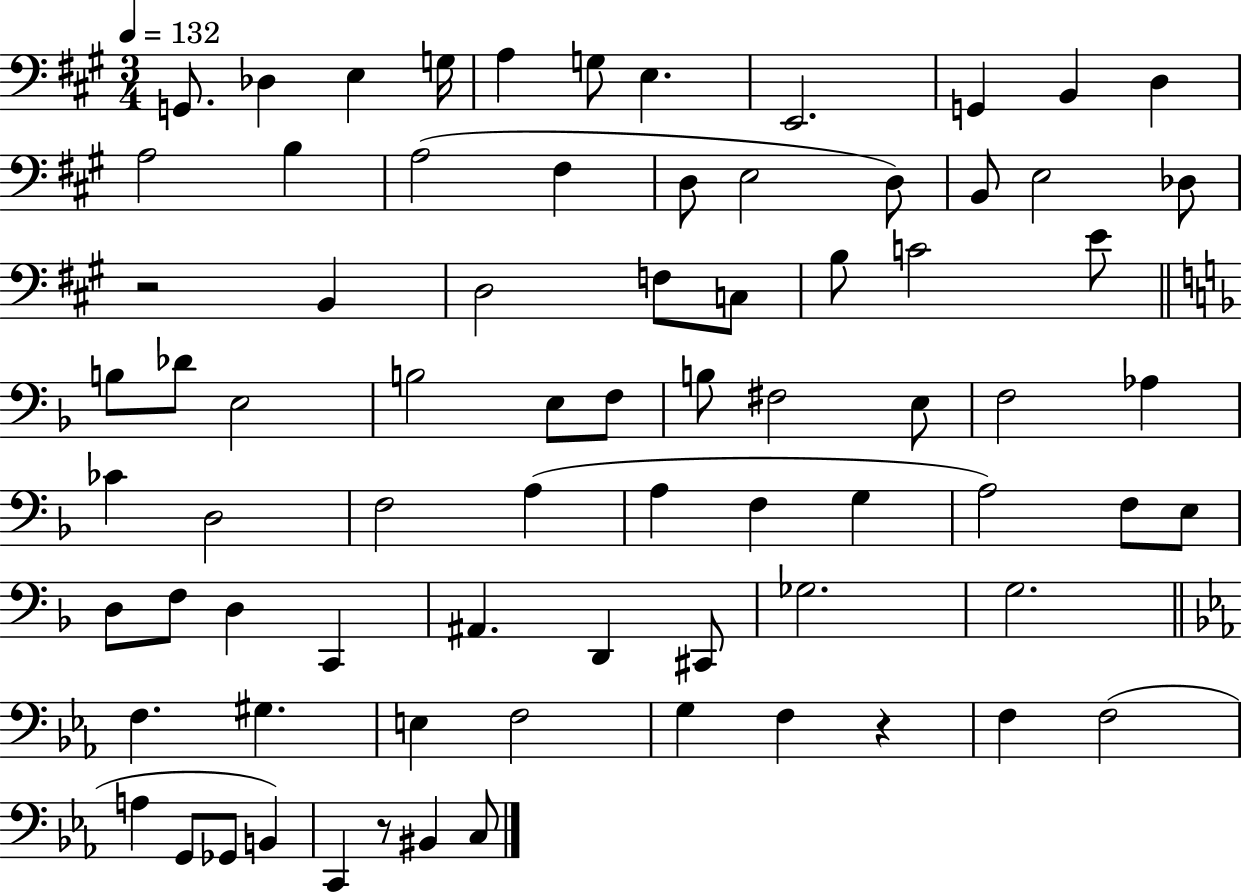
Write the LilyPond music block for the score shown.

{
  \clef bass
  \numericTimeSignature
  \time 3/4
  \key a \major
  \tempo 4 = 132
  g,8. des4 e4 g16 | a4 g8 e4. | e,2. | g,4 b,4 d4 | \break a2 b4 | a2( fis4 | d8 e2 d8) | b,8 e2 des8 | \break r2 b,4 | d2 f8 c8 | b8 c'2 e'8 | \bar "||" \break \key d \minor b8 des'8 e2 | b2 e8 f8 | b8 fis2 e8 | f2 aes4 | \break ces'4 d2 | f2 a4( | a4 f4 g4 | a2) f8 e8 | \break d8 f8 d4 c,4 | ais,4. d,4 cis,8 | ges2. | g2. | \break \bar "||" \break \key c \minor f4. gis4. | e4 f2 | g4 f4 r4 | f4 f2( | \break a4 g,8 ges,8 b,4) | c,4 r8 bis,4 c8 | \bar "|."
}